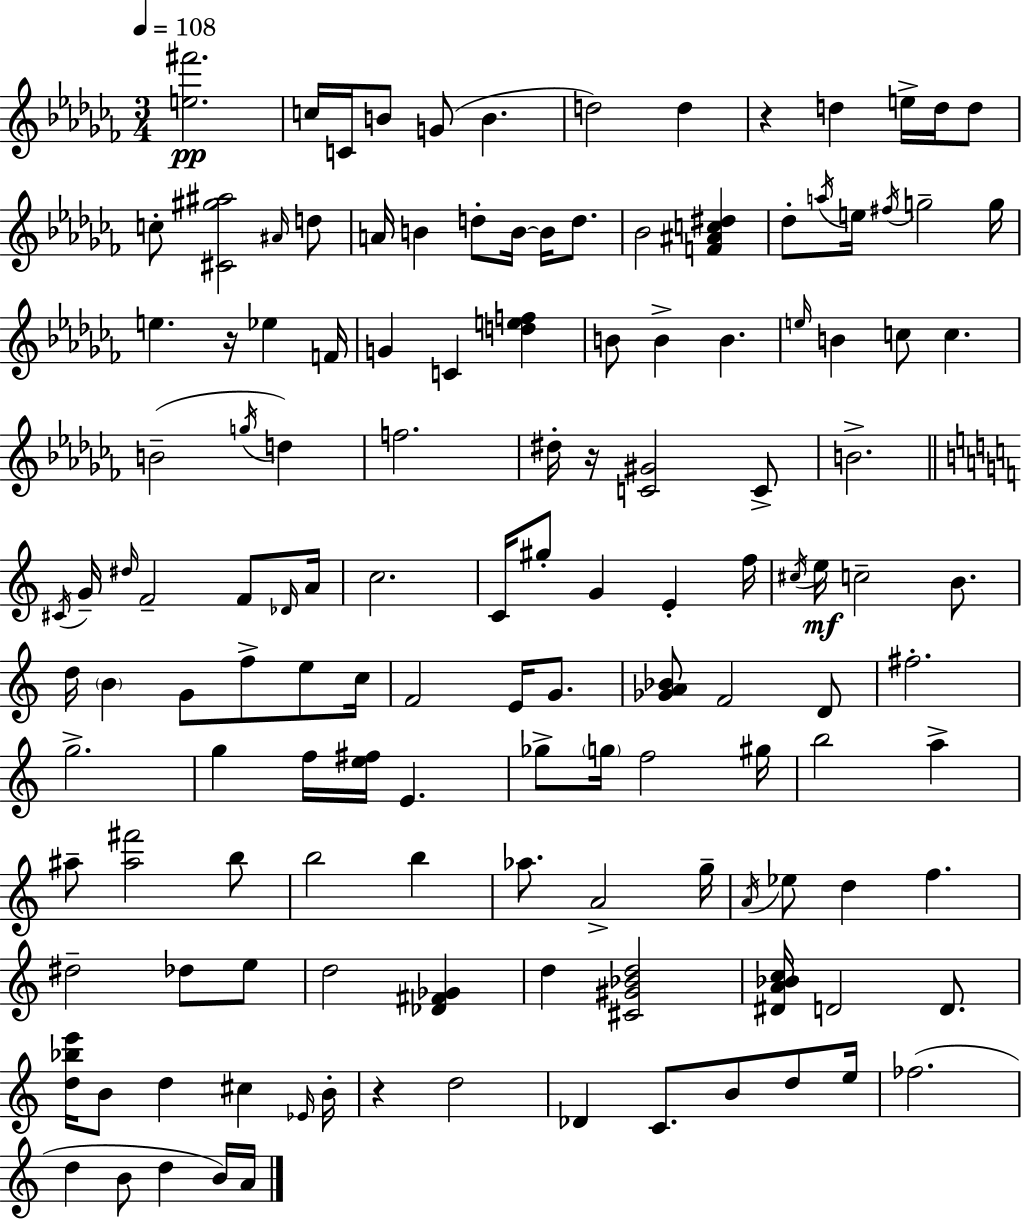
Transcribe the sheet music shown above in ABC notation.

X:1
T:
M:3/4
L:1/8
Q:1/4=108
K:Abm
!pp![=e^f']6 | =c/2 =C/2 =B (=G =B3 | =d4) =d2 | z2 =d2 !accent!=e/2 =d/2 =d |
.=c [^C^g^a]4 {^A/2} =d | =A/2 =B2 .=d =B/2- =B/2 =d3/2 | B4 [=F^A=c^d]2 | .d {/=a/2} =e/2 {/^f/2} !tenuto!=g4 =g/2 |
=e3 z/2 _e2 =F/2 | =G2 =C2 [=d=e=f]2 | =B !accent!=B2 =B3 | {=e/2} =B2 =c =c3 |
(!tenuto!=B4 {/=g/2} =d2) | =f6 | .^d/2 z/2 [=C^G]4 !accent!=C | !accent!=B6 ||
K:C
{/^C/2} !tenuto!G/2 {^d/2} !tenuto!F4 F {_D/2} A/2 | c6 | C/2 .^g =G2 .E2 f/2 | {/^c/2} !mf!e/2 !tenuto!=c4 B3/2 |
d/2 B2 G !accent!f e c/2 | F4 E/2 G3/2 | [_GA_B] F4 D | .^f6 |
!accent!g6 | g2 f/2 [e^f]/2 E3 | !accent!_g =g/2 f4 ^g/2 | b4 !accent!a2 |
!tenuto!^a [^a^f']4 b | b4 b2 | _a3/2 !accent!=A4 !tenuto!g/2 | {/A/2} _e d2 f3 |
!tenuto!^d4 _d e | d4 [_D^F_G]2 | d2 [^C^G_Bd]4 | [^DA_Bc]/2 =D4 =D3/2 |
[d_be']/2 =B d2 ^c2 {_E/2} .=B/2 | z2 d4 | _D2 C3/2 B =d e/2 | (_f6 |
d2 B d2 B/2) A/2 |]